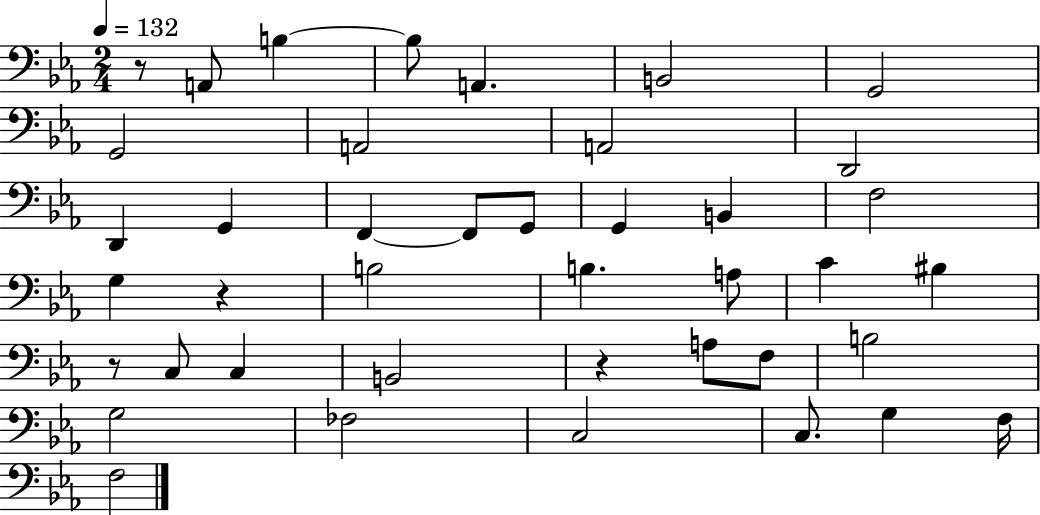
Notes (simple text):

R/e A2/e B3/q B3/e A2/q. B2/h G2/h G2/h A2/h A2/h D2/h D2/q G2/q F2/q F2/e G2/e G2/q B2/q F3/h G3/q R/q B3/h B3/q. A3/e C4/q B#3/q R/e C3/e C3/q B2/h R/q A3/e F3/e B3/h G3/h Fb3/h C3/h C3/e. G3/q F3/s F3/h